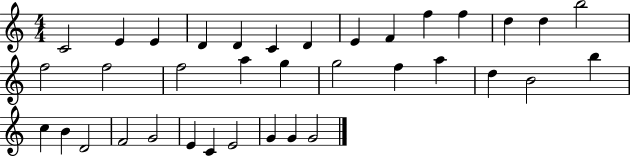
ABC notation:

X:1
T:
M:4/4
L:1/8
K:C
C4 E2 E2 | D2 D2 C2 D2 | E2 F2 f2 f2 | d2 d2 b4 |
f4 f4 | f4 a2 g2 | g4 f2 a2 | d2 B4 b2 |
c2 B2 D4 | F4 G4 | E2 C2 E4 | G2 G2 G4 |]